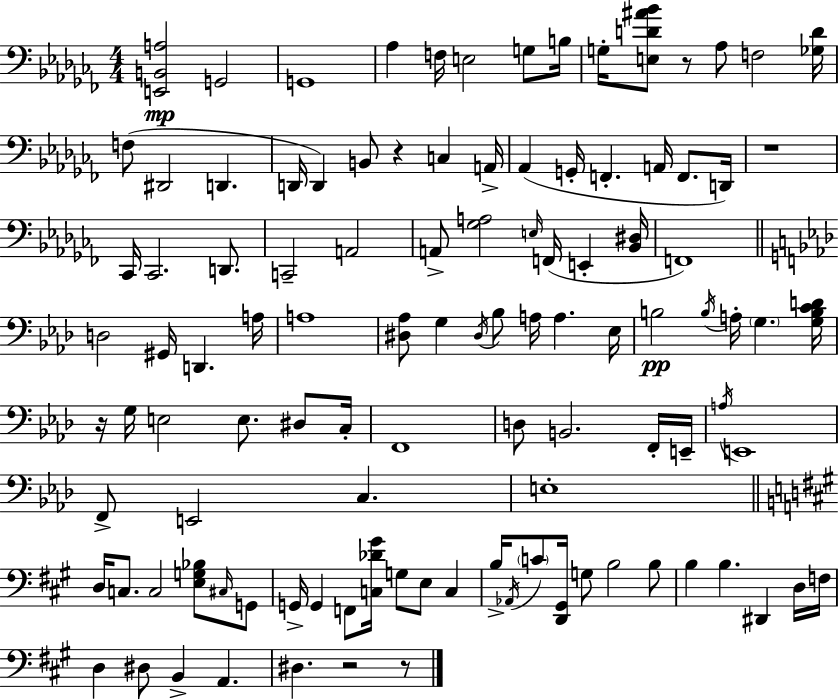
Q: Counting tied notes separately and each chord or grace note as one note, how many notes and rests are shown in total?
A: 108